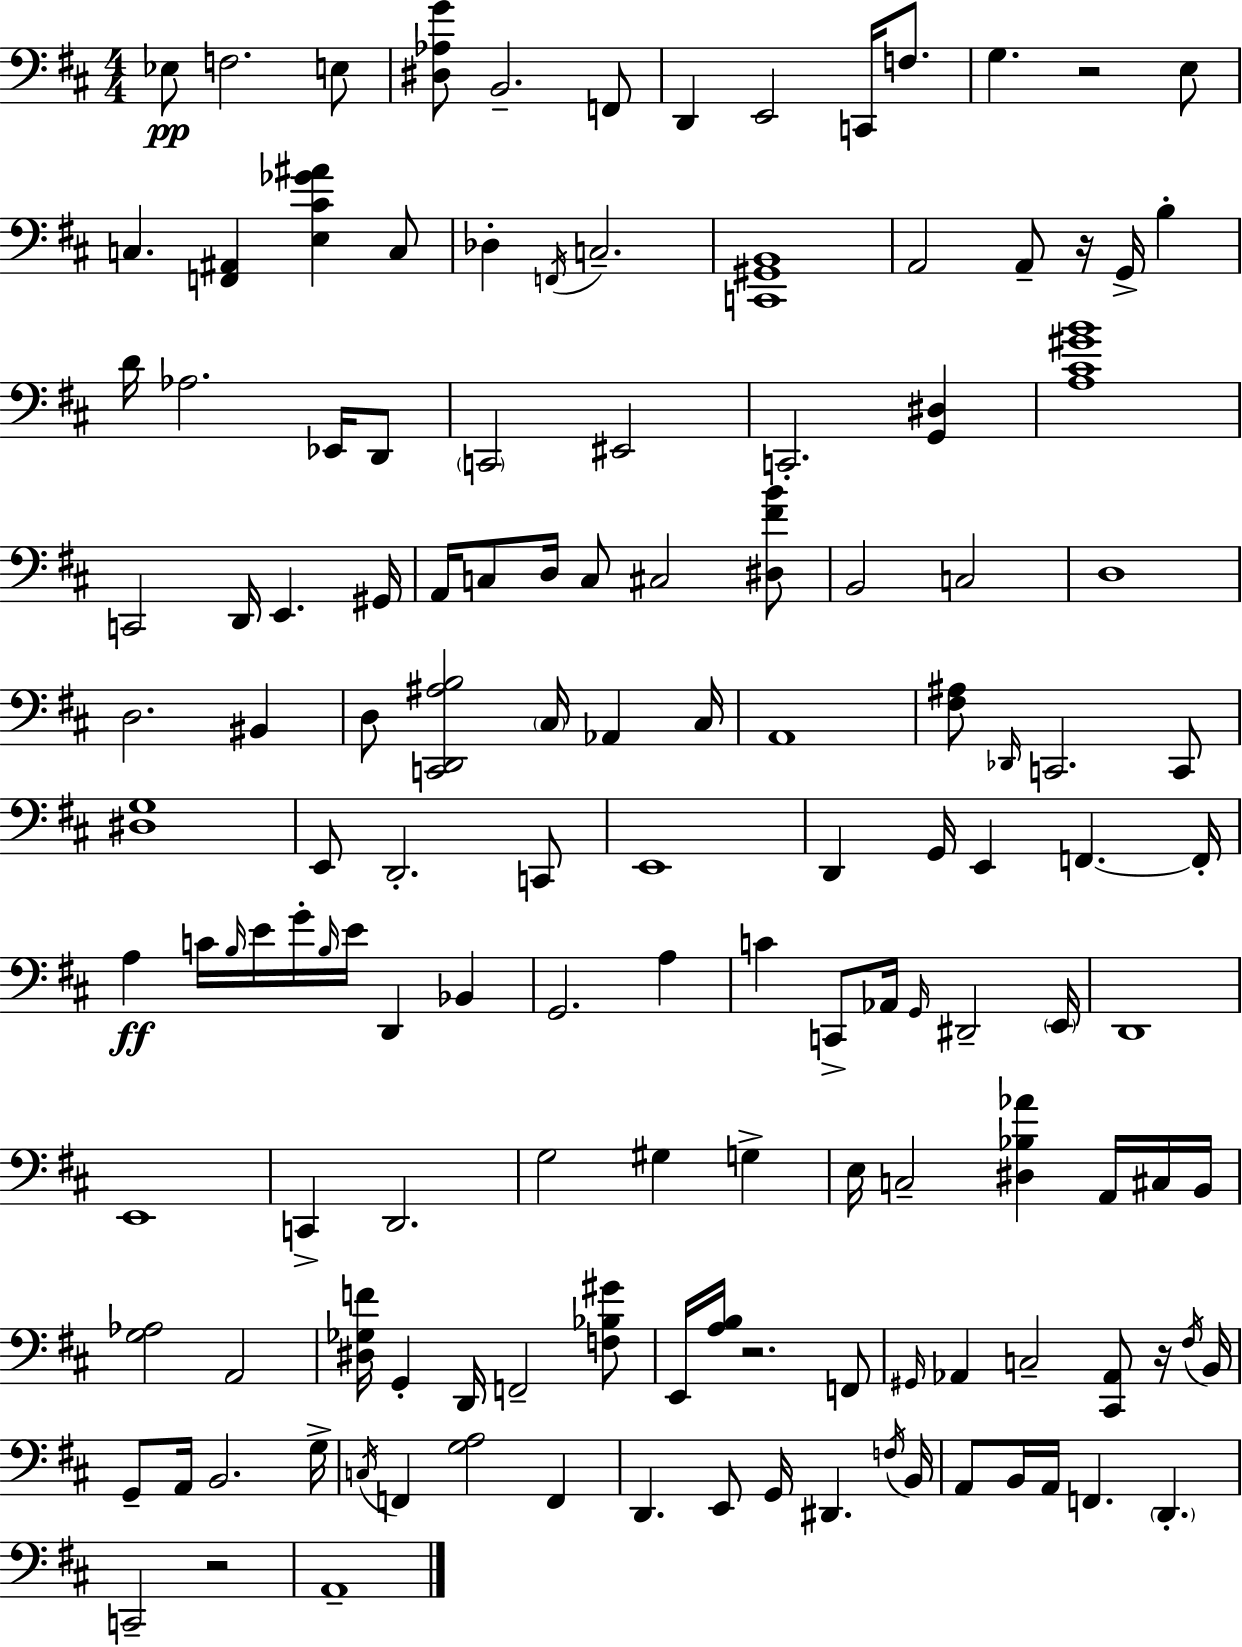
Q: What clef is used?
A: bass